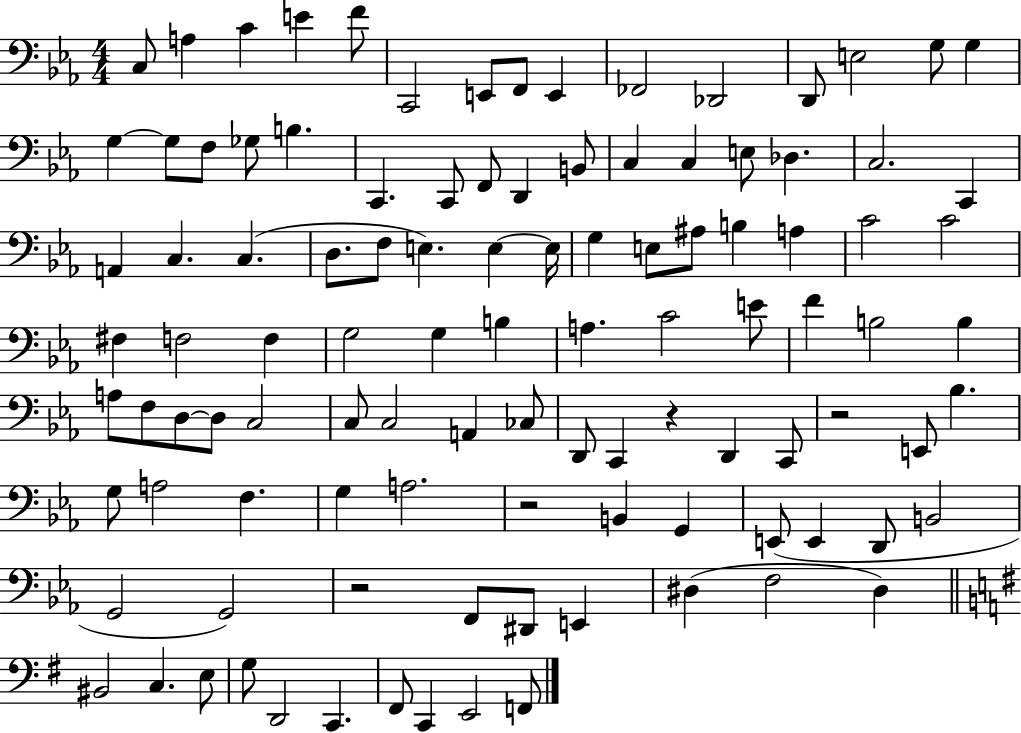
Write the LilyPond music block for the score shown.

{
  \clef bass
  \numericTimeSignature
  \time 4/4
  \key ees \major
  c8 a4 c'4 e'4 f'8 | c,2 e,8 f,8 e,4 | fes,2 des,2 | d,8 e2 g8 g4 | \break g4~ g8 f8 ges8 b4. | c,4. c,8 f,8 d,4 b,8 | c4 c4 e8 des4. | c2. c,4 | \break a,4 c4. c4.( | d8. f8 e4.) e4~ e16 | g4 e8 ais8 b4 a4 | c'2 c'2 | \break fis4 f2 f4 | g2 g4 b4 | a4. c'2 e'8 | f'4 b2 b4 | \break a8 f8 d8~ d8 c2 | c8 c2 a,4 ces8 | d,8 c,4 r4 d,4 c,8 | r2 e,8 bes4. | \break g8 a2 f4. | g4 a2. | r2 b,4 g,4 | e,8( e,4 d,8 b,2 | \break g,2 g,2) | r2 f,8 dis,8 e,4 | dis4( f2 dis4) | \bar "||" \break \key g \major bis,2 c4. e8 | g8 d,2 c,4. | fis,8 c,4 e,2 f,8 | \bar "|."
}